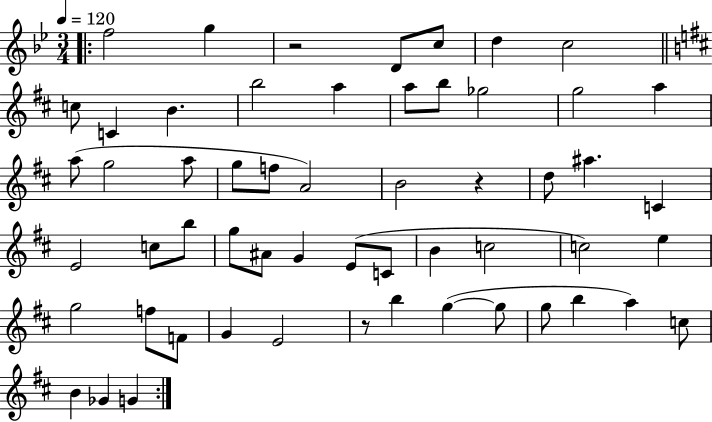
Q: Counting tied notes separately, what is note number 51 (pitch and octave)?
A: B4